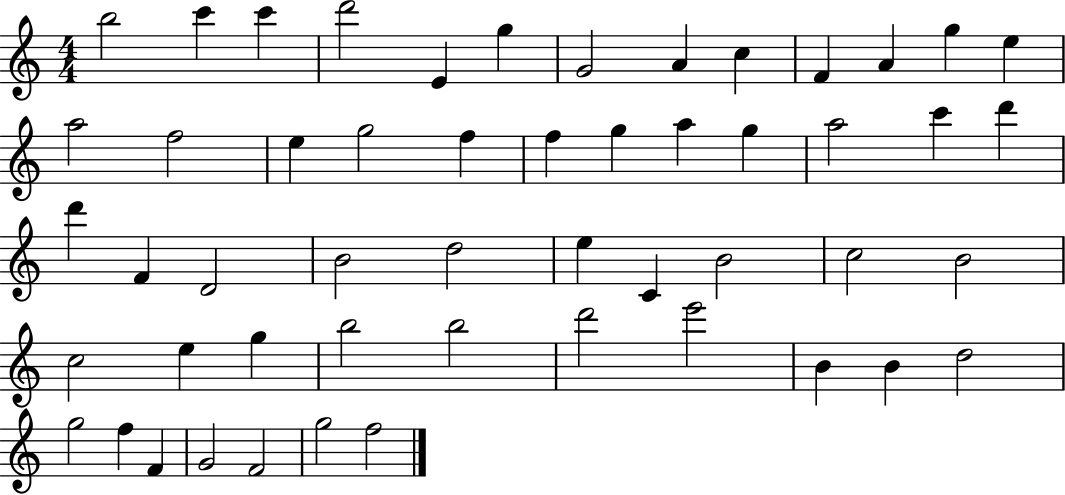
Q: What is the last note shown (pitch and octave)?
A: F5